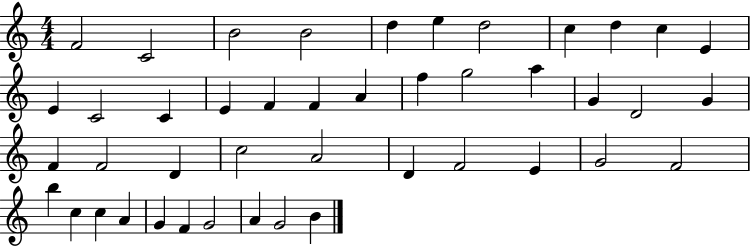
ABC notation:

X:1
T:
M:4/4
L:1/8
K:C
F4 C4 | B4 B4 | d2 e2 d4 | c2 d2 c2 E2 |
E2 C4 C2 | E2 F2 F2 A2 | f2 g4 a2 | G2 D4 G2 |
F2 F4 D2 | c4 A4 | D2 F4 E2 | G4 F4 |
b2 c2 c2 A2 | G2 F2 G4 | A2 G4 B2 |]